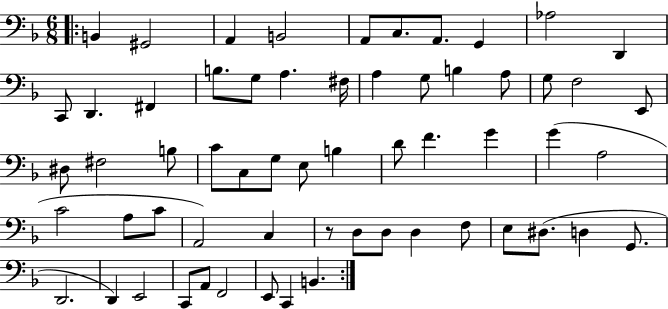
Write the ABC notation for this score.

X:1
T:
M:6/8
L:1/8
K:F clef=bass
|: =B,,2 ^G,,4 | A,,2 =B,,4 | A,, C,3/2 A,,3/2 G,,2 | _A,4 D,,2 |
C,, D,,3 ^F,,2 | =B,3/2 G, A,3 ^F,/2 | A,2 G, =B,2 A, | G, F,4 E,, |
^D, ^F,4 =B, | C C, G, E, =B,2 | D F3 G2 | (G2 A,4 |
C4 A, C | A,,4) C,2 | z D, D, D,2 F, | E, (^D,3/2 =D,2 G,,3/2 |
D,,6 | D,,2) E,,4 | C,, A,, F,,4 | E,, C,,2 =B,,3 :|